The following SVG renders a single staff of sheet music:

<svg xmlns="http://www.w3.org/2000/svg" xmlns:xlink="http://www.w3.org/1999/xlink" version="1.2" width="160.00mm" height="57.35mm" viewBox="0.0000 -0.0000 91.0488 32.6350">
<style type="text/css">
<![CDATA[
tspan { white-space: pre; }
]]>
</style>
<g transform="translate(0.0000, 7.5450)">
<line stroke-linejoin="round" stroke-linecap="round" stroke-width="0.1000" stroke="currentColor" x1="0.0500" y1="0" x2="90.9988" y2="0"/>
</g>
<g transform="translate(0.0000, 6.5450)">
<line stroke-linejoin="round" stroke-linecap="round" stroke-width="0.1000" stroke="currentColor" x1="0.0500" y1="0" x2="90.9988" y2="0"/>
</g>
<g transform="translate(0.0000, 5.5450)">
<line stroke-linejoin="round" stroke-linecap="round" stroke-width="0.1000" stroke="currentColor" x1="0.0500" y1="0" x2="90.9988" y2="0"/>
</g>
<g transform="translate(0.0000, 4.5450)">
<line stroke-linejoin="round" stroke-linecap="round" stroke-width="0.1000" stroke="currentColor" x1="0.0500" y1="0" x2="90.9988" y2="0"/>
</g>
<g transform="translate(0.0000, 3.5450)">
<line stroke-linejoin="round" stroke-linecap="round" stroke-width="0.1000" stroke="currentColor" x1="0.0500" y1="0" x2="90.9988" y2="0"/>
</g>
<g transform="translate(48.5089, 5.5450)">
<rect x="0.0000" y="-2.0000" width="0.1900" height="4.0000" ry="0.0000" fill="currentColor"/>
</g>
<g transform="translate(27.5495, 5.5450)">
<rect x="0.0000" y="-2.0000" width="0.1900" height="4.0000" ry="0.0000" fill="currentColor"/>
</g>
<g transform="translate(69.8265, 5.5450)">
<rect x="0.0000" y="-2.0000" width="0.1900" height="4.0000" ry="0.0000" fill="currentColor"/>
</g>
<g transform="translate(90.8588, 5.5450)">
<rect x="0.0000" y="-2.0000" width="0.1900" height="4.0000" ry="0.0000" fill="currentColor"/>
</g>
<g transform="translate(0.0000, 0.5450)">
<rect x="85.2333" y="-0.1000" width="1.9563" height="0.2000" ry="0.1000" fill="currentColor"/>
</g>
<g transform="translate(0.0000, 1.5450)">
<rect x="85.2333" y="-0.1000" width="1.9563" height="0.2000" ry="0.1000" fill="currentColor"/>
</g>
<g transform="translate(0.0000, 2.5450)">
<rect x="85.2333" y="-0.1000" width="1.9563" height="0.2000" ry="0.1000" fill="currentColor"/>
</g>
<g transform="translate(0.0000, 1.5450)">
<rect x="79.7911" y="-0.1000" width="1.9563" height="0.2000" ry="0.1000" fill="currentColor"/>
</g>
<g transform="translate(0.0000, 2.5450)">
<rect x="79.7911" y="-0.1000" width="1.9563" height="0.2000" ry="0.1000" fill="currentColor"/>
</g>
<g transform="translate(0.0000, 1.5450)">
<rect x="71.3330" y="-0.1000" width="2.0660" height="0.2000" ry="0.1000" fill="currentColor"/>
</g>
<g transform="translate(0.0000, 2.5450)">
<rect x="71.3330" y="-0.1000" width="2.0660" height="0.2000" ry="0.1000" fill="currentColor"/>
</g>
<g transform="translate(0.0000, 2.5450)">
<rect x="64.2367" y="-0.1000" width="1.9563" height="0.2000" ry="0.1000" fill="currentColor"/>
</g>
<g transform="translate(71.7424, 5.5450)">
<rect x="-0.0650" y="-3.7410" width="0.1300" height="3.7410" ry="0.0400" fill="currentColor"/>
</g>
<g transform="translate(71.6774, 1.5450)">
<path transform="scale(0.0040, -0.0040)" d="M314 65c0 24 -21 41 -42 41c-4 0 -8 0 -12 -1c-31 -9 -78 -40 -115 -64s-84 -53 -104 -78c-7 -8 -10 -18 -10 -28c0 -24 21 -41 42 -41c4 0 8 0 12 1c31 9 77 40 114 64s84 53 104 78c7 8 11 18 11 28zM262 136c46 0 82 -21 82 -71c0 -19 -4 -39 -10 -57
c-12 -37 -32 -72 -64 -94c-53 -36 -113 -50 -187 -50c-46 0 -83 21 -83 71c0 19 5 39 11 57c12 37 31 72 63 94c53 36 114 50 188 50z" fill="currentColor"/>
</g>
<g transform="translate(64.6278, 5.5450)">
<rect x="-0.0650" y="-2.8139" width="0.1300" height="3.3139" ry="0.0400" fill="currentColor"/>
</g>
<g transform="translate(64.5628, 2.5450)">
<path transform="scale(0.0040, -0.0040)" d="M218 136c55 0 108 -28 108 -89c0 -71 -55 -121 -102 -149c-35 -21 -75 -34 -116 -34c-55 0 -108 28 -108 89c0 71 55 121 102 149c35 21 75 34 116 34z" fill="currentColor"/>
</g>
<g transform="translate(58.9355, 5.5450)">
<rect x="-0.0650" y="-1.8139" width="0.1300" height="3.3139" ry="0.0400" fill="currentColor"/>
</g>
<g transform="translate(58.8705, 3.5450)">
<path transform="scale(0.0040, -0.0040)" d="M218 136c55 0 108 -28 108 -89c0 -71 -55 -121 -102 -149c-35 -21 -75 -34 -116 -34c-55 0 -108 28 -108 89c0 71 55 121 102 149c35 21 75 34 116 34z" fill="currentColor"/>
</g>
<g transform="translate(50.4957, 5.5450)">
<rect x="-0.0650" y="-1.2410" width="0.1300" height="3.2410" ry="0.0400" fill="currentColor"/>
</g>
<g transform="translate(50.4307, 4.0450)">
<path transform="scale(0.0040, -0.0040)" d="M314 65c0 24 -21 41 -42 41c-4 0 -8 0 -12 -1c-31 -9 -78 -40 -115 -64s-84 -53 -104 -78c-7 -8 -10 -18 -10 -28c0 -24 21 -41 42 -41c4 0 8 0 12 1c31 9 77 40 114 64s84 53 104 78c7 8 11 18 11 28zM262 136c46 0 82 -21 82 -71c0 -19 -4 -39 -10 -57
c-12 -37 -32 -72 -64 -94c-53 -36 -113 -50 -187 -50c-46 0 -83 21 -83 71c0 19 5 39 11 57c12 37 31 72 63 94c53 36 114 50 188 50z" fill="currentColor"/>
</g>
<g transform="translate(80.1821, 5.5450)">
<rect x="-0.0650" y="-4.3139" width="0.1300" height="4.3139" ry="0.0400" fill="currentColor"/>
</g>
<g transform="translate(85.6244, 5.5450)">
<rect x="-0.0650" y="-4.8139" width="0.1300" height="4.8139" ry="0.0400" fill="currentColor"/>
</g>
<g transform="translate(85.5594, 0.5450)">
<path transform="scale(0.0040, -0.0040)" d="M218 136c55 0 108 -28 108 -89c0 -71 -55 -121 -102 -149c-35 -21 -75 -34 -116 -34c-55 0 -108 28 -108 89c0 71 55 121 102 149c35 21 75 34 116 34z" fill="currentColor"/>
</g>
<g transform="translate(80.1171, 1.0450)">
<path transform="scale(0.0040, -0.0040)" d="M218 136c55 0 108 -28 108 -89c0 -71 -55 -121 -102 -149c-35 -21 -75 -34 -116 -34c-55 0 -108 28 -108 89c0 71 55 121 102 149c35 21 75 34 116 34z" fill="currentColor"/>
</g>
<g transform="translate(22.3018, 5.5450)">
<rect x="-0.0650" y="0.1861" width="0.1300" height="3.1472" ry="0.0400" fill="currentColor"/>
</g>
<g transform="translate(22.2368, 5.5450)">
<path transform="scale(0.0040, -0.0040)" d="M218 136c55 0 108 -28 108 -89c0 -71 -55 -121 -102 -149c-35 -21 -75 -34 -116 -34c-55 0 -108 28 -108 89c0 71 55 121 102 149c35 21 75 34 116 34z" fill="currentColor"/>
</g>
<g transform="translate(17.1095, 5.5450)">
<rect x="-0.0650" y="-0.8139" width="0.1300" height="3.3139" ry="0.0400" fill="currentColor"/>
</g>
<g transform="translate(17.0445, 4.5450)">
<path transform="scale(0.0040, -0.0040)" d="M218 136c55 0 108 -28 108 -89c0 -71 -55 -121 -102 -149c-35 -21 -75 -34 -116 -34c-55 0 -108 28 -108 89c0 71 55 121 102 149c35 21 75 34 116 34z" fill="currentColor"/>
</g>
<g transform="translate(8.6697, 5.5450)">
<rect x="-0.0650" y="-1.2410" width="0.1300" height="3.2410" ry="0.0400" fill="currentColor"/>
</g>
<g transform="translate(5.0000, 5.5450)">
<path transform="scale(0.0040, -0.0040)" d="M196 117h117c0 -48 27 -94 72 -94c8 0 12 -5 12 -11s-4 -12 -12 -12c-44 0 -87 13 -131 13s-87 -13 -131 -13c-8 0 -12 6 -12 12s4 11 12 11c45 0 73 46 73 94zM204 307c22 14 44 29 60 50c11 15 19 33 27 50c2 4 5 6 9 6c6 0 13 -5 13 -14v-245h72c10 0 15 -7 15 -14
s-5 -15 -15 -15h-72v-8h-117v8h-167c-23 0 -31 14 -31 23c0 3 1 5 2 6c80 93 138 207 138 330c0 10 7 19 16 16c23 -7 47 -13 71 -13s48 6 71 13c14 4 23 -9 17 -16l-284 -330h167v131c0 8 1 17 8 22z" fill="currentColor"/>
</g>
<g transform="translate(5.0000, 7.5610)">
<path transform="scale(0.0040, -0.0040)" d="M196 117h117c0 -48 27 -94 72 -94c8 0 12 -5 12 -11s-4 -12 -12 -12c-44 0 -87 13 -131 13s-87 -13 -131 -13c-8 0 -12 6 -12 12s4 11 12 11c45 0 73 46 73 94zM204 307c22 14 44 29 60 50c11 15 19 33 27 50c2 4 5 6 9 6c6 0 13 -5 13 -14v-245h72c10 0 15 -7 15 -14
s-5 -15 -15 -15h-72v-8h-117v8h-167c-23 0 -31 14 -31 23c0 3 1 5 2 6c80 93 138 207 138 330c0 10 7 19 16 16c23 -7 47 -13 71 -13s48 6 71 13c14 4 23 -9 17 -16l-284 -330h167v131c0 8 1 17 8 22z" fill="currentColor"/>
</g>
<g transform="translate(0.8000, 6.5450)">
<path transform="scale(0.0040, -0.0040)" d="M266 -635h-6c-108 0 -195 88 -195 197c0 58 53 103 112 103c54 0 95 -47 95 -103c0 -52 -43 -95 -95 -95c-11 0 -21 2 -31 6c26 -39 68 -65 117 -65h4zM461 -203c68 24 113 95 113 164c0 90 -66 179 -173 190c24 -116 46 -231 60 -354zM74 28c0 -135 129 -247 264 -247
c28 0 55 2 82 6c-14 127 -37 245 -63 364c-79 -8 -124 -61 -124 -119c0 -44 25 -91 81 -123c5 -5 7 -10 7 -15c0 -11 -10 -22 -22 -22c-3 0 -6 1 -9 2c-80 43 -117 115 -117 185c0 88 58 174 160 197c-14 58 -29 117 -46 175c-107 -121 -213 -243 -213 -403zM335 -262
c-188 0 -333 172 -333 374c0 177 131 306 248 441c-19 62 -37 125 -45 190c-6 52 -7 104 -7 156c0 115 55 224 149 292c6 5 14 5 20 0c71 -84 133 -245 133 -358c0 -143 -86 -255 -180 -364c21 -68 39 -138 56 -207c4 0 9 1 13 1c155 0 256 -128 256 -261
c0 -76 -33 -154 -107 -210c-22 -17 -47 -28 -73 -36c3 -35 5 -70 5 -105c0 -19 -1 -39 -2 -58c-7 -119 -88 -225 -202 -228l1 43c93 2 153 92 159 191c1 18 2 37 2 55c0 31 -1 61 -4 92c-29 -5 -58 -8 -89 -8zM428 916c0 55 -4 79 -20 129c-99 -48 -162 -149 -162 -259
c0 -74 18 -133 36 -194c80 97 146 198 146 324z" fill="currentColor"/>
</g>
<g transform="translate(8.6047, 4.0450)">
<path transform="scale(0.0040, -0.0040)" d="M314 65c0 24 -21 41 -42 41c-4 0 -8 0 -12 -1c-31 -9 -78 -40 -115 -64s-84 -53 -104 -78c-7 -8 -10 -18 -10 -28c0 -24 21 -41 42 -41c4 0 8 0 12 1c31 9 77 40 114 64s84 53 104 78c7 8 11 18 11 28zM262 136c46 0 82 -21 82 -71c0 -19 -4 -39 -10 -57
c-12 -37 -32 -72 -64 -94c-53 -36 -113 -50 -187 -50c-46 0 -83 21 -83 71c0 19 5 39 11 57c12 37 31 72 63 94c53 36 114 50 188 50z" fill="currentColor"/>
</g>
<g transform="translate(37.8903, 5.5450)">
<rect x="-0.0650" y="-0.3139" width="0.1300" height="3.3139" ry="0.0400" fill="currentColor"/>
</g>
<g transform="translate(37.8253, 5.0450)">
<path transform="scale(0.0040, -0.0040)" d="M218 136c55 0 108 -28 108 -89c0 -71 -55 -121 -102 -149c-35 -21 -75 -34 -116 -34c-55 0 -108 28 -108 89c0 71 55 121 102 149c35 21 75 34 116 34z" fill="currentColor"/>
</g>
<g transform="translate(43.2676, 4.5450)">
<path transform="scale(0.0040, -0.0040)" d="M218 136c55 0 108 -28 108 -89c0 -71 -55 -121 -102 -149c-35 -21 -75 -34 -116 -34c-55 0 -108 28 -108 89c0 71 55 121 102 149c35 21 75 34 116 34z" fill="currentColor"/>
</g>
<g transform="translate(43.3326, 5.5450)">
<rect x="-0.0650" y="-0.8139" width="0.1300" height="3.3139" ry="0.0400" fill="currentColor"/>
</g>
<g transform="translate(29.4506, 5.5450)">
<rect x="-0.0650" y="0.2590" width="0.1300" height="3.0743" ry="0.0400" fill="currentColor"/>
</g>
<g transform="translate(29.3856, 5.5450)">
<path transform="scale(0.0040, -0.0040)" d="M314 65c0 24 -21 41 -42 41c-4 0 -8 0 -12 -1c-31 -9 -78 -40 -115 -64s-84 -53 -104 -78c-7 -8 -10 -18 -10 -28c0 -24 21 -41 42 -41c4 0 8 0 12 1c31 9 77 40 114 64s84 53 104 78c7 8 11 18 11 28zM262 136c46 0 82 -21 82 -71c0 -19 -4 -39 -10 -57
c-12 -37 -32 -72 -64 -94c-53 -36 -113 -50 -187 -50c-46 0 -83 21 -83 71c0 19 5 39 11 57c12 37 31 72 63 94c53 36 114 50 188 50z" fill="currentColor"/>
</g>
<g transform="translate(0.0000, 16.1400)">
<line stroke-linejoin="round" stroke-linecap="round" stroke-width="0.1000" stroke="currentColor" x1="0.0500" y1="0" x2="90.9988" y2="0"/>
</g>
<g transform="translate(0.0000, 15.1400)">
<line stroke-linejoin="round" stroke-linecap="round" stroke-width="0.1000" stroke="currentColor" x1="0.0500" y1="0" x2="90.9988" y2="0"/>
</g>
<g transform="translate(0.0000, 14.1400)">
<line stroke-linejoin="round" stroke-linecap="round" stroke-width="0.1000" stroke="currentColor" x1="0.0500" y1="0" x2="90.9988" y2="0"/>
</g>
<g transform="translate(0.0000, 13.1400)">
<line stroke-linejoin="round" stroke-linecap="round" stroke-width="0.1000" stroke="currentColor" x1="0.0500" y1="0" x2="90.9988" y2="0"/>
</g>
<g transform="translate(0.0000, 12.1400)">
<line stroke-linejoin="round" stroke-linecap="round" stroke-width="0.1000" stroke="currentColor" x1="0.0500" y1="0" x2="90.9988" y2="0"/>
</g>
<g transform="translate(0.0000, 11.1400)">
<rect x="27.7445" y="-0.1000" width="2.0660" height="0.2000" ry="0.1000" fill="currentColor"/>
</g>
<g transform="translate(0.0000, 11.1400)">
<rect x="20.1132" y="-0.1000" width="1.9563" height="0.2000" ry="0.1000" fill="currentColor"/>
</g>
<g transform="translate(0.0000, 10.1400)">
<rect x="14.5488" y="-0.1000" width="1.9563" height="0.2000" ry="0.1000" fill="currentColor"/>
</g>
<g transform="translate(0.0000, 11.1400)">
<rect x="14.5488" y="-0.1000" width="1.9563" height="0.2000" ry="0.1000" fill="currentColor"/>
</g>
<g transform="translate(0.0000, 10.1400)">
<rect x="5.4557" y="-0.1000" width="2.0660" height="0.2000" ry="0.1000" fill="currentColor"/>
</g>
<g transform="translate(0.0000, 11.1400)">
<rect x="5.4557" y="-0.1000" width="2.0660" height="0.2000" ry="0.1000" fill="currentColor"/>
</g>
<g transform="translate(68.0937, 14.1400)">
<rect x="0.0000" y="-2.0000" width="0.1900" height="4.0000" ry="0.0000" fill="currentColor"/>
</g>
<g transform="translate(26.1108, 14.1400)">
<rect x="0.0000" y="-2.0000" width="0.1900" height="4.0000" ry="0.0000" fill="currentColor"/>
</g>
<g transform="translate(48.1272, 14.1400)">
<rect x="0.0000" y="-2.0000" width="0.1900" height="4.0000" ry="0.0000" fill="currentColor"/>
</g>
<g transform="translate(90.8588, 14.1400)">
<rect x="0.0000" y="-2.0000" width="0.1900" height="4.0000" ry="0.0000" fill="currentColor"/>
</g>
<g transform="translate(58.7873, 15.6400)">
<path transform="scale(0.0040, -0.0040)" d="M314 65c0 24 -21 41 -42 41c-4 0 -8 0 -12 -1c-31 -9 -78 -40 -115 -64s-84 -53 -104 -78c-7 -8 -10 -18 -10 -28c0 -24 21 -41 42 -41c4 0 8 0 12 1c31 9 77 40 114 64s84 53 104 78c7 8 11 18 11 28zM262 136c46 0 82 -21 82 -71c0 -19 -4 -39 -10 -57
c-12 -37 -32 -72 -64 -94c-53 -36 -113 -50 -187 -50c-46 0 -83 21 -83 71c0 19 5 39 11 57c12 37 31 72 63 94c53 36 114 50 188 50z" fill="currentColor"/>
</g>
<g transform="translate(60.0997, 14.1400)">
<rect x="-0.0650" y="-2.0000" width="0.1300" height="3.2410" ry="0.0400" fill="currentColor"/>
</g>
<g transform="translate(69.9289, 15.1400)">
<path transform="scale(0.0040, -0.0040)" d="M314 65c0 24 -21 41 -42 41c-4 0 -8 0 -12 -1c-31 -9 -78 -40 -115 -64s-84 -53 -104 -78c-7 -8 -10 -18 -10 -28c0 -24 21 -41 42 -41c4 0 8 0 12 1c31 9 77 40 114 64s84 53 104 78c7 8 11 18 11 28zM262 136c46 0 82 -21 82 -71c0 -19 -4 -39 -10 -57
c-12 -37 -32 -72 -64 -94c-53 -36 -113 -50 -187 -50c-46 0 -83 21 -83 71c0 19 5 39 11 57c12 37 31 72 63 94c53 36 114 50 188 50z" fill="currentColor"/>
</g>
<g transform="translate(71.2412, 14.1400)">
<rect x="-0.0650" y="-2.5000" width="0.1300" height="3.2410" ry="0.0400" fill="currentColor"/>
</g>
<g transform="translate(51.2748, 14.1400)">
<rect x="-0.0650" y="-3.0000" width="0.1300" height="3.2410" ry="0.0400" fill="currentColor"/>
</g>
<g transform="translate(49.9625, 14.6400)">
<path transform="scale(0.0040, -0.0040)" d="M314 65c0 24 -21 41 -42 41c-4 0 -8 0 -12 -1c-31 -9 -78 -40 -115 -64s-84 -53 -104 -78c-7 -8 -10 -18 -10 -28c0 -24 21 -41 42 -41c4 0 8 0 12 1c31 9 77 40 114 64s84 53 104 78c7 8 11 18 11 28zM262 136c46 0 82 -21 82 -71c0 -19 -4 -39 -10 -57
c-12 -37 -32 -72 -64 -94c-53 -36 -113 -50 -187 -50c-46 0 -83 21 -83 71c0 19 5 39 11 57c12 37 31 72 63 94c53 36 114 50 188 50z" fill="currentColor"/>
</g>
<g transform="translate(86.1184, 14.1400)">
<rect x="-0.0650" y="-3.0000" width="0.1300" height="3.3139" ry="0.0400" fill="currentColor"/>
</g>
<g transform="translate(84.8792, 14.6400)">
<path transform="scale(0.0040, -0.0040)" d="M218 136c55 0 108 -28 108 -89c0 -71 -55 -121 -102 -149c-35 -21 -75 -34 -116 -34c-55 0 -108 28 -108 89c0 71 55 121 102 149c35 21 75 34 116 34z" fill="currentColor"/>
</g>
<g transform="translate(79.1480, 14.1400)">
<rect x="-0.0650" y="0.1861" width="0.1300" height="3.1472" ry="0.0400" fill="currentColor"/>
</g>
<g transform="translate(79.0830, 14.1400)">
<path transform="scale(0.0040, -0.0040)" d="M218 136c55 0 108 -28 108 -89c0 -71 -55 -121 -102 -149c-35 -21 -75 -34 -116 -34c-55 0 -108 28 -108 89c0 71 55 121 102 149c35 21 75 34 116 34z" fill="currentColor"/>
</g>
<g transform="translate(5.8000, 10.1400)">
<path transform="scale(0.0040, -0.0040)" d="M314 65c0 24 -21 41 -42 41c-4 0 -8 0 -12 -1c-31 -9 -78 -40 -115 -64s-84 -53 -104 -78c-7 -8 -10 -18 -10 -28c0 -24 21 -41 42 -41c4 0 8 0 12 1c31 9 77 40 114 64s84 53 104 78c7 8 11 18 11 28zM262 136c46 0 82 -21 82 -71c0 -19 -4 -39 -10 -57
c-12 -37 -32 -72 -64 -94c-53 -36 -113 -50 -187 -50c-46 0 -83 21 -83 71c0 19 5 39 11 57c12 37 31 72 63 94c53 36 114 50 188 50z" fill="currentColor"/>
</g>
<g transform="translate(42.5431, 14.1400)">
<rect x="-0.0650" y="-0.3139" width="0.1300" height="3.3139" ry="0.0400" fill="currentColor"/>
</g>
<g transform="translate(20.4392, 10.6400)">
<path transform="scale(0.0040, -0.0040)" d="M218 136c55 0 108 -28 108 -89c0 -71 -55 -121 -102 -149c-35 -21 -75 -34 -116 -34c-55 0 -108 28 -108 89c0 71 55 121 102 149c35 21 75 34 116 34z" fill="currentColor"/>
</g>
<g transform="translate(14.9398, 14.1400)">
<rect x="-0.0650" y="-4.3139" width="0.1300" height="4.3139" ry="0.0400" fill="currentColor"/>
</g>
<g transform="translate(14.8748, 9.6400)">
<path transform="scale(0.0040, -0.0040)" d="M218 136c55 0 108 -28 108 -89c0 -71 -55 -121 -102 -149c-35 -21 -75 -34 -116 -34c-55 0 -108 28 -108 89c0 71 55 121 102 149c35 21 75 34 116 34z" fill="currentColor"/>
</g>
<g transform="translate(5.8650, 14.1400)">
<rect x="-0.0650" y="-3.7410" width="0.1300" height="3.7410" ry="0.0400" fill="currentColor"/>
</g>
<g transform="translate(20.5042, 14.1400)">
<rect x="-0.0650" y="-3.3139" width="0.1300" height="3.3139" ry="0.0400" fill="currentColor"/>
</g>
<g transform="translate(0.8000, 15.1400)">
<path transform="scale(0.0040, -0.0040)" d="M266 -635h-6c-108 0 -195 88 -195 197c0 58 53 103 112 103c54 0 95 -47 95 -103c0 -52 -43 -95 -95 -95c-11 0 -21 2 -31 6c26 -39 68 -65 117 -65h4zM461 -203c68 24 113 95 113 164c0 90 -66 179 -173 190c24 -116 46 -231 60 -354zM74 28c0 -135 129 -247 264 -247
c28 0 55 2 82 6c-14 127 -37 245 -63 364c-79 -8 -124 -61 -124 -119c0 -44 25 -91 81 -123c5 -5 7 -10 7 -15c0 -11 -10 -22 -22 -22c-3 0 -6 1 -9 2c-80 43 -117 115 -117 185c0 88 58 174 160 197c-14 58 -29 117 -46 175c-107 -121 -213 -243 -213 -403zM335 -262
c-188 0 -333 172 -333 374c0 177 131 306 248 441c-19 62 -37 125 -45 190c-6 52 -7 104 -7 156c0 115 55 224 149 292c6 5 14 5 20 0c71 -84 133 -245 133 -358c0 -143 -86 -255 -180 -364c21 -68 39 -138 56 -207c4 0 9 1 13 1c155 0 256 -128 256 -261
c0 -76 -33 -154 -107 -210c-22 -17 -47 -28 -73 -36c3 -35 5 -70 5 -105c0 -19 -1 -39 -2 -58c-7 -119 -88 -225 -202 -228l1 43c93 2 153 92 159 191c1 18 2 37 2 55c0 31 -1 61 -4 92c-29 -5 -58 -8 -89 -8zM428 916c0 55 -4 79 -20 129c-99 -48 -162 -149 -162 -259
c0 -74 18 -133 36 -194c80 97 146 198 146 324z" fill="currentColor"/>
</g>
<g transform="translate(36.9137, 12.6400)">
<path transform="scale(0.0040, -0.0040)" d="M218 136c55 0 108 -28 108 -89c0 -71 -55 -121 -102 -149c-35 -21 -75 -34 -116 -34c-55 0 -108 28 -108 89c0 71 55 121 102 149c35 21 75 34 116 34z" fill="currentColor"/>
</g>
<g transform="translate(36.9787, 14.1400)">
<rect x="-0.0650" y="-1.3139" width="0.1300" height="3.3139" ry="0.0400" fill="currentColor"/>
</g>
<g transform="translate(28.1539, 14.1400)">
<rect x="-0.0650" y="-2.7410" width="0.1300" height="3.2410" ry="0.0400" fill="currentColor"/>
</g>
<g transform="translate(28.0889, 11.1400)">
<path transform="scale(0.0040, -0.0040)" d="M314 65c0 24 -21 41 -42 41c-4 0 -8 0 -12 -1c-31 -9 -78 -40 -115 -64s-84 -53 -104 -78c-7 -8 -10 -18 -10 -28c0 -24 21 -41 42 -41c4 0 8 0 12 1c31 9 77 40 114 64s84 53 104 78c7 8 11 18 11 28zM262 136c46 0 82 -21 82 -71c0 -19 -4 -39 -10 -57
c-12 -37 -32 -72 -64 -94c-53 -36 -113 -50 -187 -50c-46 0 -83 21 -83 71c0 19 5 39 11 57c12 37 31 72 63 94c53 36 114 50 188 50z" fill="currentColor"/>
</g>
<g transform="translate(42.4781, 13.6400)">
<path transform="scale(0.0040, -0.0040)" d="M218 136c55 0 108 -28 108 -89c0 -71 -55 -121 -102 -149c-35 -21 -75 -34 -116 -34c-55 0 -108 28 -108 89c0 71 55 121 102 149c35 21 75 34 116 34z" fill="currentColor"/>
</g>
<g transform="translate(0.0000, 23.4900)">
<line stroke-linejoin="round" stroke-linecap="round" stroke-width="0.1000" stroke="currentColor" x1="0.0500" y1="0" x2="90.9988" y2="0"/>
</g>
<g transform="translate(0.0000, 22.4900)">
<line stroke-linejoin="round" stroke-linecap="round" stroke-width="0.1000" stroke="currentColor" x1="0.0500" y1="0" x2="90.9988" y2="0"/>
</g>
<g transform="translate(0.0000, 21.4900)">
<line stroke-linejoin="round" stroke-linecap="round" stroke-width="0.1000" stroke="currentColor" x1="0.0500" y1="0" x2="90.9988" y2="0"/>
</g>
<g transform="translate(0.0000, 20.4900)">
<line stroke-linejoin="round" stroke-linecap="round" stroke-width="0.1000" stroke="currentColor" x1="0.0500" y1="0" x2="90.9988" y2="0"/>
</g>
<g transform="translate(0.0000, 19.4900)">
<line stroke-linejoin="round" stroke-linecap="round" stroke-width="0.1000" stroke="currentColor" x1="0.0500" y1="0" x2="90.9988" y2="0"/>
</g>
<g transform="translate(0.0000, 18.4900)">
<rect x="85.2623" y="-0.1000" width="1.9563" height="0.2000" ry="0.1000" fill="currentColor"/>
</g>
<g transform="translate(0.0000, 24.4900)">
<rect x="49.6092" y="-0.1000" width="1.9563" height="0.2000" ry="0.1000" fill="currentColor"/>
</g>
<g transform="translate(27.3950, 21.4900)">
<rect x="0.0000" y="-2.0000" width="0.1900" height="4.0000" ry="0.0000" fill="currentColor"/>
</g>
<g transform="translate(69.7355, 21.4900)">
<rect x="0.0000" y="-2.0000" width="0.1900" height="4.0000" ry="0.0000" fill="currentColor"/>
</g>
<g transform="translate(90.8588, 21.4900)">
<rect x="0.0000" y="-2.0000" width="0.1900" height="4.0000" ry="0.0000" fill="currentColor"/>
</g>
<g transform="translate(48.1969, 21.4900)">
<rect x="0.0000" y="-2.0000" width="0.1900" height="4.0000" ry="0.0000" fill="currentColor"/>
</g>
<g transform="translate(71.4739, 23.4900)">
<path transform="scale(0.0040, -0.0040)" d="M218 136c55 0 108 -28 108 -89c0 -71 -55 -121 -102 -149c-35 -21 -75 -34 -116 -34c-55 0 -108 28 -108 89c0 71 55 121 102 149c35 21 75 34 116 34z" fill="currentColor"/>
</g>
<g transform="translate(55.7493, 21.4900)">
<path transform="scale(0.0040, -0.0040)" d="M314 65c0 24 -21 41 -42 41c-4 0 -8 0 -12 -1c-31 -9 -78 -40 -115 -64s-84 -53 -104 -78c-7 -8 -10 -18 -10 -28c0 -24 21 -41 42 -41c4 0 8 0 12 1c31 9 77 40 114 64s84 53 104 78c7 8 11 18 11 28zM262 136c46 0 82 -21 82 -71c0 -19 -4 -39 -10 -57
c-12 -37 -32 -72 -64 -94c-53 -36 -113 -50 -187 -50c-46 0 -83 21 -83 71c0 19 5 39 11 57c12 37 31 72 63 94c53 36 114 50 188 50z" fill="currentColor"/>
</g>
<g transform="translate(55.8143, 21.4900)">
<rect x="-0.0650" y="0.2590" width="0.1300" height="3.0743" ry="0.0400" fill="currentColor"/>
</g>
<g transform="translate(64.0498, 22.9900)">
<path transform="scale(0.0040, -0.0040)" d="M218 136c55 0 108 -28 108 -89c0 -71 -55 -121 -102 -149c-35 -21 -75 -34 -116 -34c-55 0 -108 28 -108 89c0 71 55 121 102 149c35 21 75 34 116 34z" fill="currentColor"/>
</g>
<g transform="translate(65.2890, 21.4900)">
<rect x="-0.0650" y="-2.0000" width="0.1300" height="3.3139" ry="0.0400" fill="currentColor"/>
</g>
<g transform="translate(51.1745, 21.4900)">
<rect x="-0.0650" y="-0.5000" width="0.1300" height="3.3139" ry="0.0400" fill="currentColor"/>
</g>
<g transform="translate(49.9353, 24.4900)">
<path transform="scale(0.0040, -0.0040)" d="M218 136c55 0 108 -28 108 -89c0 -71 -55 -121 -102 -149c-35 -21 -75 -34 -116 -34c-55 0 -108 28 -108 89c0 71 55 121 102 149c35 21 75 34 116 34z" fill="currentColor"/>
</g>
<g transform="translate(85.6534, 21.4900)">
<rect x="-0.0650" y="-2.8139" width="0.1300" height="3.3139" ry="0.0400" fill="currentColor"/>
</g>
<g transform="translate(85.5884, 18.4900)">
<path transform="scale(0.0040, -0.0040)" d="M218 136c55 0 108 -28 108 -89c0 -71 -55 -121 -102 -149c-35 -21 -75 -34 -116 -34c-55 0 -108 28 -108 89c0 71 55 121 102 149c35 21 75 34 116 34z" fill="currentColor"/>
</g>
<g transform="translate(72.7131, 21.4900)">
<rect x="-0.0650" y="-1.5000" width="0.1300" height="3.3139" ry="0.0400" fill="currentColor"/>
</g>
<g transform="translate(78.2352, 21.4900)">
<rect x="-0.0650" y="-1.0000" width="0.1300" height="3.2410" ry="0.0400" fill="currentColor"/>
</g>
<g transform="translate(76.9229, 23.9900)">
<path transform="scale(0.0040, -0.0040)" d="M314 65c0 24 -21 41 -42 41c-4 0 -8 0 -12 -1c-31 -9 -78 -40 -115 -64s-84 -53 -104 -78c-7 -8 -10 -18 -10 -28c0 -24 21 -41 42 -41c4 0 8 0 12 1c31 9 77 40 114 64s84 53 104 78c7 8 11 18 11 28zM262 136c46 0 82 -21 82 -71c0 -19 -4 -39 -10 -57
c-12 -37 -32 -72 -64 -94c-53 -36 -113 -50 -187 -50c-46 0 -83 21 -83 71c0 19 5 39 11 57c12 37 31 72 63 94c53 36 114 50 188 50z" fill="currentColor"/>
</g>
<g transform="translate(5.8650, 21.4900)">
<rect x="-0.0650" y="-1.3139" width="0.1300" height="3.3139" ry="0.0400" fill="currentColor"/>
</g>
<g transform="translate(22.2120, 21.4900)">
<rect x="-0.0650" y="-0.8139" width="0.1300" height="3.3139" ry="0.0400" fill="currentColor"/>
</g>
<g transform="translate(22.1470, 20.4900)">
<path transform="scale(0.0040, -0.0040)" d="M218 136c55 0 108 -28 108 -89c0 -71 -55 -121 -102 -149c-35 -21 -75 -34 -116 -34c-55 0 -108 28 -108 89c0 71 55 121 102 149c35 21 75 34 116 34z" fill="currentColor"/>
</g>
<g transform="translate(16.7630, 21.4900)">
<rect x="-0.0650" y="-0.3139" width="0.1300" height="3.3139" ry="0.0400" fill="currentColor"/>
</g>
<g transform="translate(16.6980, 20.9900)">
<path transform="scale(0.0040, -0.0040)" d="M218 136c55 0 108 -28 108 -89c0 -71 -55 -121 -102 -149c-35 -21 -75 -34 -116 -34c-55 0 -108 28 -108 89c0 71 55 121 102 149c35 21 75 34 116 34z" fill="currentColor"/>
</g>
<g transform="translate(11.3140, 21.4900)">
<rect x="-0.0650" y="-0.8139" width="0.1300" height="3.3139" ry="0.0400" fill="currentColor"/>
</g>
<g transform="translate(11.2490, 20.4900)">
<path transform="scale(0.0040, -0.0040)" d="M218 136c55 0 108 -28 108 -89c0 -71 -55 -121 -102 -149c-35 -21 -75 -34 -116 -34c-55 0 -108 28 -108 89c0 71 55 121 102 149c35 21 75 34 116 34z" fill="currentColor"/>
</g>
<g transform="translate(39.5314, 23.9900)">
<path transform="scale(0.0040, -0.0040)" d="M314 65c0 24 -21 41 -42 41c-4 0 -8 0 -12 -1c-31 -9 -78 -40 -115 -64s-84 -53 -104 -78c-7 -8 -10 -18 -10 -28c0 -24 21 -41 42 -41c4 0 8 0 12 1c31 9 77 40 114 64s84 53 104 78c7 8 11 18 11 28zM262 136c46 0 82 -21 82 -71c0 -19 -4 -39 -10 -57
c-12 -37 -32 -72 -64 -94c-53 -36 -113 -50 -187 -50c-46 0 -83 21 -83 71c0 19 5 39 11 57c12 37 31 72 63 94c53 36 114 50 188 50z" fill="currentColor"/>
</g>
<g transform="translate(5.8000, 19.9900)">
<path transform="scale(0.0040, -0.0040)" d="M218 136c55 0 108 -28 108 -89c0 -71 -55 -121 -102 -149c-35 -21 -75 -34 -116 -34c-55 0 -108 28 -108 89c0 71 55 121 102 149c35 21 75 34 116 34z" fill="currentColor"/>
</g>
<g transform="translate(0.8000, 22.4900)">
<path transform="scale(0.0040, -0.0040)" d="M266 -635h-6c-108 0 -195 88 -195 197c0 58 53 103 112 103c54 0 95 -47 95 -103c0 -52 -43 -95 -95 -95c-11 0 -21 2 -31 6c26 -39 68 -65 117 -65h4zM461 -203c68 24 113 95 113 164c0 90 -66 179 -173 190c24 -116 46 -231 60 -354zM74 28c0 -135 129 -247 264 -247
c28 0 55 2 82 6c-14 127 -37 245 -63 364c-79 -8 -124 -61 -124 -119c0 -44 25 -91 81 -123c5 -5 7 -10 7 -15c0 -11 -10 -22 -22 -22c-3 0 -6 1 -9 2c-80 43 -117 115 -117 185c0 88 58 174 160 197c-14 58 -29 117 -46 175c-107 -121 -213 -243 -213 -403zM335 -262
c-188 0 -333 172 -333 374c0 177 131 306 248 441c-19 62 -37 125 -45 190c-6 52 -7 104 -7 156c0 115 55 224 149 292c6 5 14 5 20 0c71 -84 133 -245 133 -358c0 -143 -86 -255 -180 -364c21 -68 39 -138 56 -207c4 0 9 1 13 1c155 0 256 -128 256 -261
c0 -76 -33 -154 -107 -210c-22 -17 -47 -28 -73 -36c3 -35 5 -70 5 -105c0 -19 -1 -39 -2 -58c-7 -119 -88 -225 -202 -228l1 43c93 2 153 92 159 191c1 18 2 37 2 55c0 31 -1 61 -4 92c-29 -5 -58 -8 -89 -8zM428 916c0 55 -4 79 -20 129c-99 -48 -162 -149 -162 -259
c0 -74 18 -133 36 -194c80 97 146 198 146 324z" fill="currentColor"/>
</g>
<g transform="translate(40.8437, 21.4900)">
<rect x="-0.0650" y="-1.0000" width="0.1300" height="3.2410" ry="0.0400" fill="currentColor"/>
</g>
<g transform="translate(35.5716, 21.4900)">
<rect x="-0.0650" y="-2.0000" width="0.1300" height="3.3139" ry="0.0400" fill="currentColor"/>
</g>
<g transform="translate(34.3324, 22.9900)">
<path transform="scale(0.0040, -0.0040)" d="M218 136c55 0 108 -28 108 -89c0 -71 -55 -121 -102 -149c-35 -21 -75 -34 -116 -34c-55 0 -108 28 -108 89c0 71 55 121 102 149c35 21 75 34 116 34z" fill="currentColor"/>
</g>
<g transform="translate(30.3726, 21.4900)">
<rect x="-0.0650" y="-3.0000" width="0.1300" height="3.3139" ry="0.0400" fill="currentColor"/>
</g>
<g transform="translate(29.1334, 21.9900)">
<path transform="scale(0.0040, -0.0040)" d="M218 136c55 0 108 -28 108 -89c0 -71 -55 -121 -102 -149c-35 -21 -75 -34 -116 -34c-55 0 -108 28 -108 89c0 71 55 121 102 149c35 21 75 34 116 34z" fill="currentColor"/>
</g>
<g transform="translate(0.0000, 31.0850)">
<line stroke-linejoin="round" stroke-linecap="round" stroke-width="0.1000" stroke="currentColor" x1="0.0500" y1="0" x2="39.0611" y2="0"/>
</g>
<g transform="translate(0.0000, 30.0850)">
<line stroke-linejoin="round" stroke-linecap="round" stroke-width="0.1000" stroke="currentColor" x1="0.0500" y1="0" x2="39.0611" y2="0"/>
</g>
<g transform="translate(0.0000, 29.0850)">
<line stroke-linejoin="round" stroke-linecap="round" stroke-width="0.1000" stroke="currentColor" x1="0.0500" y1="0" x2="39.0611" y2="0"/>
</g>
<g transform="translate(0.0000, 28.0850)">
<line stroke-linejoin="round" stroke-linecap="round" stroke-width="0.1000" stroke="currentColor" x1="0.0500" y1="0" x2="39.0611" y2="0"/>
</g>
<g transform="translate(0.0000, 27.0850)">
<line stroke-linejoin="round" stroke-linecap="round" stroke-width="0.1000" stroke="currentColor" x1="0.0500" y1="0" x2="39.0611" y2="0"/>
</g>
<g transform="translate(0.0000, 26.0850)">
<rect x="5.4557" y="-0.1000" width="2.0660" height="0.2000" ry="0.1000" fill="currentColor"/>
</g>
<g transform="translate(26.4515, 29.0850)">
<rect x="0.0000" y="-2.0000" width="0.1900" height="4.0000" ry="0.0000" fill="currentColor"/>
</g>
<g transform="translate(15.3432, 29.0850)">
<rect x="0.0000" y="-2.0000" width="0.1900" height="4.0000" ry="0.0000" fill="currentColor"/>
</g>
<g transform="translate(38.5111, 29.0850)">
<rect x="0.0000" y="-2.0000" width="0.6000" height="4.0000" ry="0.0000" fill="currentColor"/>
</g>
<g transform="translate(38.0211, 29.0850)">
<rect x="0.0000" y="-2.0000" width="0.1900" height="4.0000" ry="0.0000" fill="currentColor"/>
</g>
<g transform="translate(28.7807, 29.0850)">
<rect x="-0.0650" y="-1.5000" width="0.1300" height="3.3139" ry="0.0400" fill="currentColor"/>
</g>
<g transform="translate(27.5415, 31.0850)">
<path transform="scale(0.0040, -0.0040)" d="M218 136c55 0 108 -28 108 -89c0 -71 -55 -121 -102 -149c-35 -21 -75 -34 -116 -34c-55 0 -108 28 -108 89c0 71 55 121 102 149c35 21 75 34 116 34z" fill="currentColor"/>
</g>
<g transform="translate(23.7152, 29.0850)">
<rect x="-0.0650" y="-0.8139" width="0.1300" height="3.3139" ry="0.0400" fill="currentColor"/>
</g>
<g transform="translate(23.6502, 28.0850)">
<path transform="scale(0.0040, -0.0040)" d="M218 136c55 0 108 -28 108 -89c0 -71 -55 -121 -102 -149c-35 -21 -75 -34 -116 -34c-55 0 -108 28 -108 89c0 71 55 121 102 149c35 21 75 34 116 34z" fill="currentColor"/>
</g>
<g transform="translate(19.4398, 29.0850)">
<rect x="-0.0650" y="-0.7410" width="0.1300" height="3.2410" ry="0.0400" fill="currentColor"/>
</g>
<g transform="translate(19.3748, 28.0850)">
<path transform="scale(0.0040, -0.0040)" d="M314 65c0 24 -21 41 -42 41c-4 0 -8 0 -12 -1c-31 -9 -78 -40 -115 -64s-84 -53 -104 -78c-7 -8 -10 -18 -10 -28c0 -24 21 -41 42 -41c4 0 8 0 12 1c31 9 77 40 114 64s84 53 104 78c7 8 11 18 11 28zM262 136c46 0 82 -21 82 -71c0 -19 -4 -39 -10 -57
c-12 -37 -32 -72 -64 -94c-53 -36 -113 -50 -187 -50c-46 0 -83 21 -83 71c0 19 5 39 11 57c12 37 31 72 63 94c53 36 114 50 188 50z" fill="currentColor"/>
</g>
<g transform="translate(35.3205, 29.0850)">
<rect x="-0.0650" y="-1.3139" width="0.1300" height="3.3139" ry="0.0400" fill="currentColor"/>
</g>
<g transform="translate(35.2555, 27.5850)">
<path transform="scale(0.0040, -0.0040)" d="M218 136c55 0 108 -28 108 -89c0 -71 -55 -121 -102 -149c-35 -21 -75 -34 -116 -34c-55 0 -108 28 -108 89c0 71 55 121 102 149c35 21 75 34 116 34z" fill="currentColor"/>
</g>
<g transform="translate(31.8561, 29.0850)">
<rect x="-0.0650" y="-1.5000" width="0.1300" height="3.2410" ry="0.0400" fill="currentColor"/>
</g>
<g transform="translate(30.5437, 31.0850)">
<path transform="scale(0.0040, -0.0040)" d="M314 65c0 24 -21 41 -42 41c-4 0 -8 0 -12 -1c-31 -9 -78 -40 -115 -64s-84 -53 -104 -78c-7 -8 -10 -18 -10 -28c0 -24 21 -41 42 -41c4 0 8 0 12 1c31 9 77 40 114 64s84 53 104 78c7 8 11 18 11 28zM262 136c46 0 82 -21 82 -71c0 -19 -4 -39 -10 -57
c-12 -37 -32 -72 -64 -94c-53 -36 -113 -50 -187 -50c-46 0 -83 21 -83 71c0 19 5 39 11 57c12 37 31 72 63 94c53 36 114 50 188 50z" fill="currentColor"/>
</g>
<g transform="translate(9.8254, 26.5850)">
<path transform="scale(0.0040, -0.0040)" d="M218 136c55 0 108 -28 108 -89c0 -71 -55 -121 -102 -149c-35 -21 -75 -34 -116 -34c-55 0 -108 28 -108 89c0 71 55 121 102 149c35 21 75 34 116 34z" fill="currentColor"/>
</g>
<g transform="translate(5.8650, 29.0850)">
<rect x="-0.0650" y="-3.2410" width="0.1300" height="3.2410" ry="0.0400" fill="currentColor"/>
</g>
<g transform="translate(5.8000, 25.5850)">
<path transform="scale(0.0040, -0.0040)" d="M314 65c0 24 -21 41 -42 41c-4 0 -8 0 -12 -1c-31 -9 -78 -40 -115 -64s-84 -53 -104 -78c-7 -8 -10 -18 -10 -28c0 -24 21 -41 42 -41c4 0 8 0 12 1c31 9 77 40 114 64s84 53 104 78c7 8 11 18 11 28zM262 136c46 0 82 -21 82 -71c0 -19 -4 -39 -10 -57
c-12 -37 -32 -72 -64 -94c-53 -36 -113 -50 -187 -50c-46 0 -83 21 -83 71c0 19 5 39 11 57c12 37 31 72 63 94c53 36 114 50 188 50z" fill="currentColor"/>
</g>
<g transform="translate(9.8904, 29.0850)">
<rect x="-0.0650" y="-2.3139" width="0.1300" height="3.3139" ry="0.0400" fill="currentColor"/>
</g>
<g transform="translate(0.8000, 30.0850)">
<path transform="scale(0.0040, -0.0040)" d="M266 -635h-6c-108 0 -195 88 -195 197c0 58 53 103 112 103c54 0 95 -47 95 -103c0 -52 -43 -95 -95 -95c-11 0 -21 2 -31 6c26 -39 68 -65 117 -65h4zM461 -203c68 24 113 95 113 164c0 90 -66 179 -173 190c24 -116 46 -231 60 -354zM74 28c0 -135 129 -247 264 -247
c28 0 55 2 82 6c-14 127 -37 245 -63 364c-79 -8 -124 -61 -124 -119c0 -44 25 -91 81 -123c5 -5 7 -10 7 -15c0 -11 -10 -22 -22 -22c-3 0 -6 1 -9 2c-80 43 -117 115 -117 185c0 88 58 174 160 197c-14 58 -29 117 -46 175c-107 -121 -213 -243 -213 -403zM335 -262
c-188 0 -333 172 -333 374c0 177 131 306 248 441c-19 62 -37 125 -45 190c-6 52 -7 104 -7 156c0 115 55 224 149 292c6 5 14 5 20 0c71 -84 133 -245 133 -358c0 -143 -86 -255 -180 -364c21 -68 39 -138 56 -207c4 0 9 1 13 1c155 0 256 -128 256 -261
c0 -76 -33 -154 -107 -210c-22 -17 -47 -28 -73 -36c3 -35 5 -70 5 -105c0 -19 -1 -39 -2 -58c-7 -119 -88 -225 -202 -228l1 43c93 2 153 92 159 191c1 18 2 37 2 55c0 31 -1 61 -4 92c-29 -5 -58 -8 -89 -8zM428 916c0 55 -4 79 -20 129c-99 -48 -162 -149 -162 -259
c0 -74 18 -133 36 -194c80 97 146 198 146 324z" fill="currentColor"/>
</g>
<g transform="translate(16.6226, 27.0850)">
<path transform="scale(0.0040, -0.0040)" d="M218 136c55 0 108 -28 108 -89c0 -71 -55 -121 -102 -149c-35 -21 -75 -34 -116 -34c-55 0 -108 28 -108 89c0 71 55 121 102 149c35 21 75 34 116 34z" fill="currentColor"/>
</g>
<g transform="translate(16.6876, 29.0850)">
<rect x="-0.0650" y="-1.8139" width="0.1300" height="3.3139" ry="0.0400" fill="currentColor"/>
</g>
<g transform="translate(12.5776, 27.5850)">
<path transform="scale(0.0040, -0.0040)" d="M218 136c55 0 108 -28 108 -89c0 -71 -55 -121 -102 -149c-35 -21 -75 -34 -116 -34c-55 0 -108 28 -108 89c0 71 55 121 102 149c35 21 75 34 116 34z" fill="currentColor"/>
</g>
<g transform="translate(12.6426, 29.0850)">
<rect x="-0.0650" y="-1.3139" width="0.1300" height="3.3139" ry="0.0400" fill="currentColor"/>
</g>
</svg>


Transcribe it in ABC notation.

X:1
T:
M:4/4
L:1/8
K:C
e4 d2 B2 | B4 c2 d2 | e4 f2 a2 | c'4 d'2 e'2 |
c'4 d'2 b2 | a4 e2 c2 | A4 F4 | G4 B2 A2 |
e2 d2 c2 d2 | A2 F2 D4 | C2 B4 F2 | E2 D4 a2 |
b4 g2 e2 | f2 d4 d2 | E2 E4 e2 |]